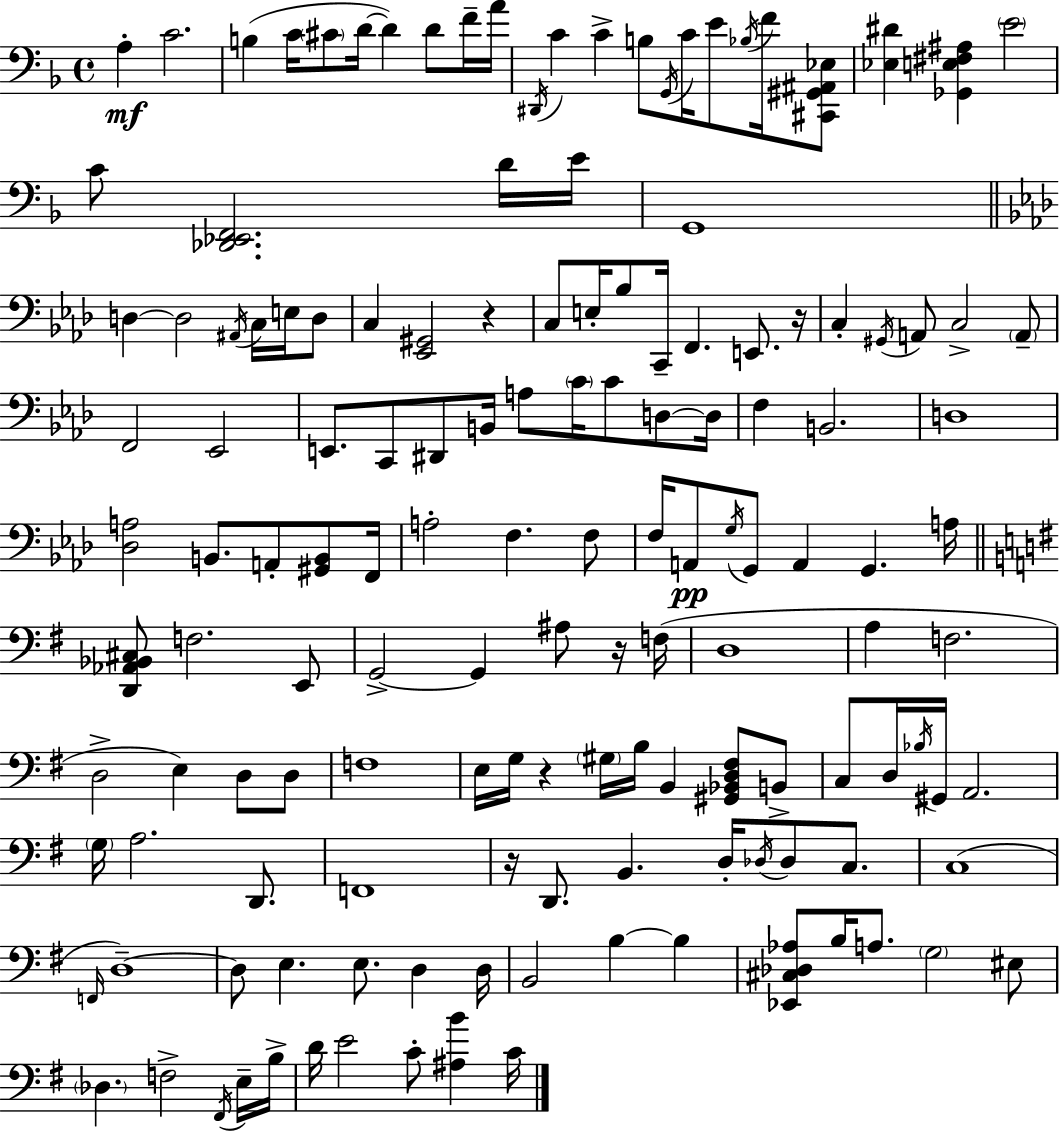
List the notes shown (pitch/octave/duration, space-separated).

A3/q C4/h. B3/q C4/s C#4/e D4/s D4/q D4/e F4/s A4/s {D#2/s} C4/q C4/q B3/e {G2/s} C4/s E4/e {Bb3/s} F4/s [C#2,G#2,A#2,Eb3]/e [Eb3,D#4]/q [Gb2,E3,F#3,A#3]/q E4/h C4/e [Db2,Eb2,F2]/h. D4/s E4/s G2/w D3/q D3/h {A#2/s} C3/s E3/s D3/e C3/q [Eb2,G#2]/h R/q C3/e E3/s Bb3/e C2/s F2/q. E2/e. R/s C3/q {G#2/s} A2/e C3/h A2/e F2/h Eb2/h E2/e. C2/e D#2/e B2/s A3/e C4/s C4/e D3/e D3/s F3/q B2/h. D3/w [Db3,A3]/h B2/e. A2/e [G#2,B2]/e F2/s A3/h F3/q. F3/e F3/s A2/e {G3/s} G2/e A2/q G2/q. A3/s [D2,Ab2,Bb2,C#3]/e F3/h. E2/e G2/h G2/q A#3/e R/s F3/s D3/w A3/q F3/h. D3/h E3/q D3/e D3/e F3/w E3/s G3/s R/q G#3/s B3/s B2/q [G#2,Bb2,D3,F#3]/e B2/e C3/e D3/s {Bb3/s} G#2/s A2/h. G3/s A3/h. D2/e. F2/w R/s D2/e. B2/q. D3/s {Db3/s} Db3/e C3/e. C3/w {F2/s} D3/w D3/e E3/q. E3/e. D3/q D3/s B2/h B3/q B3/q [Eb2,C#3,Db3,Ab3]/e B3/s A3/e. G3/h E#3/e Db3/q. F3/h {F#2/s} E3/s B3/s D4/s E4/h C4/e [A#3,B4]/q C4/s